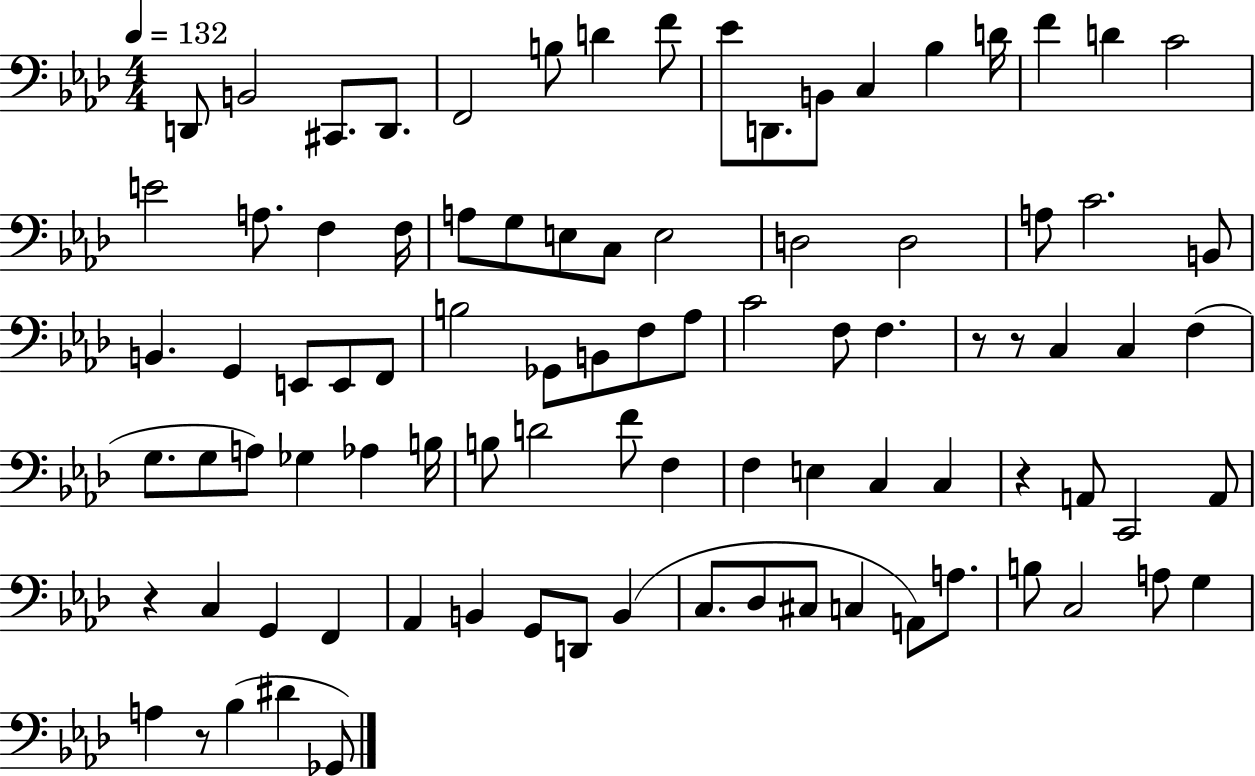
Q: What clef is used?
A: bass